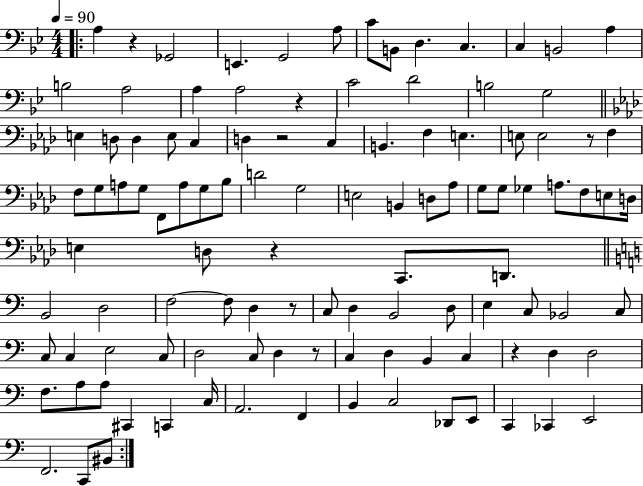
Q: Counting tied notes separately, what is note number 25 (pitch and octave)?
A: C3